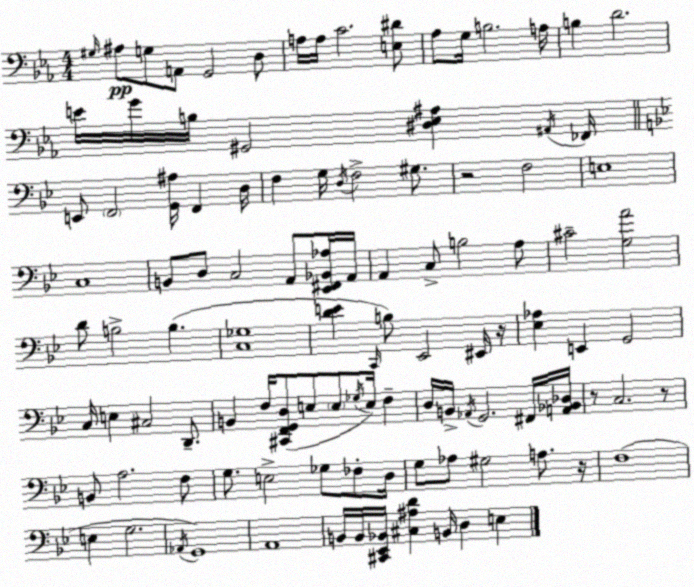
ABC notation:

X:1
T:
M:4/4
L:1/8
K:Cm clef=bass
{^G,/2} !pp!^A, =G, =A,, =G,,4 D, | =A,/2 =A,/2 C6 [=E,^D] | A, G,/2 =B,6 =A,/2 | =B,2 D6 |
=E/2 G/2 =B,/2 ^G,,4 [^D,_E,^A,]2 {/^A,,/2} _F,,/2 ||
K:Bb clef=bass
=E,, F,,4 [G,,^A,]/2 F,,2 D,/2 | F,2 G,/2 {/D,/2} !accent!F,4 ^G,3/2 | z4 F,4 | =E,8 |
C,8 | =B,, D, C,4 A,, [E,,^F,,_B,,_A,]/2 =A,,/2 | A,,2 !accent!C, =B,4 A, | !tenuto!^C4 [G,A]4 |
D !accent!=B,4 (=B,3 | [C,_G,]8 | [D=E]2 {C,,/2} =B,) _E,,4 ^E,,/2 z/2 | [E,_A,]2 =E,,2 G,,4 |
C,/2 =E,2 ^C,4 !tenuto!D,,3/2 | =B,,2 F,/2 ([^C,,F,,G,,D,] =E, =E, {/_G,/2} =E,/2) !tenuto!F,2 | D,/2 !accent!=B,,/2 {/_A,,/2} G,,6 ^F,,/2 [=A,,_B,,_D,]/2 | z C,6 z |
=B,, A,6 F, | G,3/2 !accent!=E,4 _G, ._F, D,/2 | G, _A, ^G,4 =A,3/2 z/2 | (F,8 |
=E,2 G,6 | {/_A,,/2} G,,8) | A,,8 | =B,,/2 =B,,/2 [^C,,E,,_B,,]/2 [^C,^A,D]2 =B,,/2 D,2 =E,2 |]